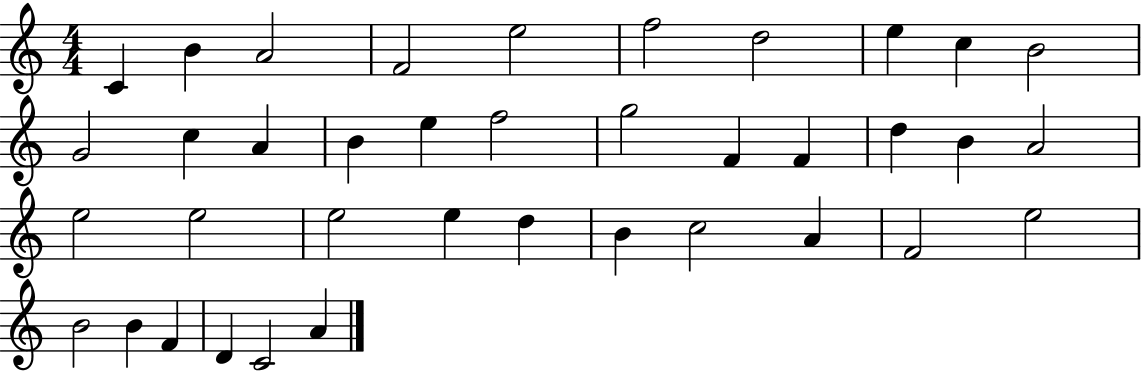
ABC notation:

X:1
T:
M:4/4
L:1/8
K:C
C2 B2 A4 | F4 e4 | f4 d4 | e2 c2 B4 |
G4 c2 A2 | B2 e2 f4 | g4 F2 F2 | d2 B2 A4 |
e4 e4 | e4 e2 d2 | B2 c4 A2 | F4 e4 |
B4 B2 F2 | D2 C4 A2 |]